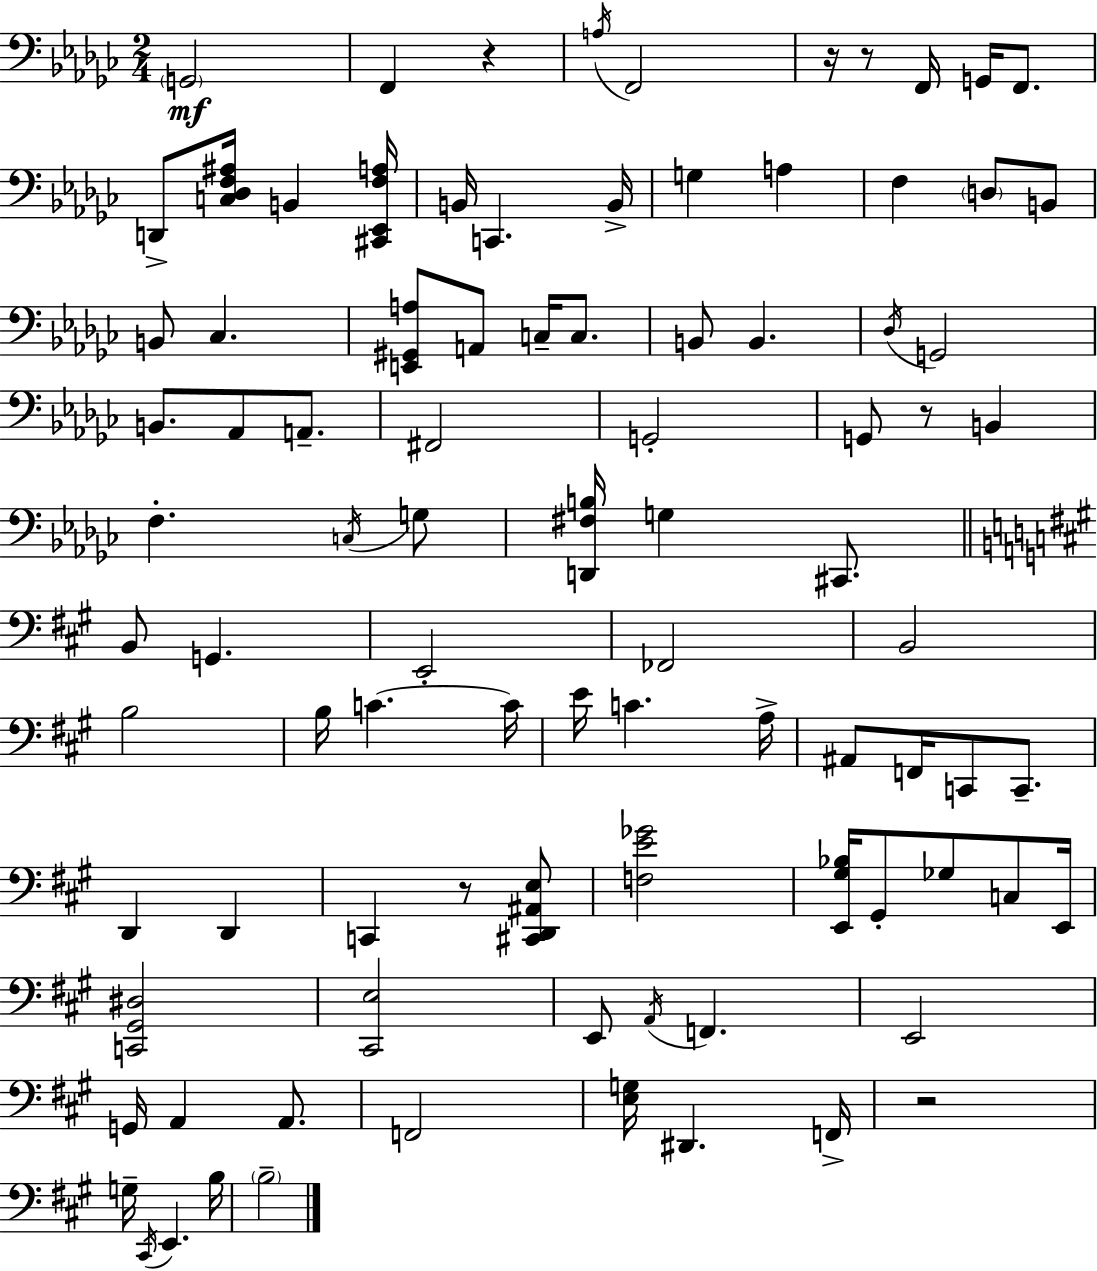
G2/h F2/q R/q {A3/s} F2/h R/s R/e F2/s G2/s F2/e. D2/e [C3,Db3,F3,A#3]/s B2/q [C#2,Eb2,F3,A3]/s B2/s C2/q. B2/s G3/q A3/q F3/q D3/e B2/e B2/e Cb3/q. [E2,G#2,A3]/e A2/e C3/s C3/e. B2/e B2/q. {Db3/s} G2/h B2/e. Ab2/e A2/e. F#2/h G2/h G2/e R/e B2/q F3/q. {C3/s} G3/e [D2,F#3,B3]/s G3/q C#2/e. B2/e G2/q. E2/h Fb2/h B2/h B3/h B3/s C4/q. C4/s E4/s C4/q. A3/s A#2/e F2/s C2/e C2/e. D2/q D2/q C2/q R/e [C#2,D2,A#2,E3]/e [F3,E4,Gb4]/h [E2,G#3,Bb3]/s G#2/e Gb3/e C3/e E2/s [C2,G#2,D#3]/h [C#2,E3]/h E2/e {A2/s} F2/q. E2/h G2/s A2/q A2/e. F2/h [E3,G3]/s D#2/q. F2/s R/h G3/s {C#2/s} E2/q. B3/s B3/h